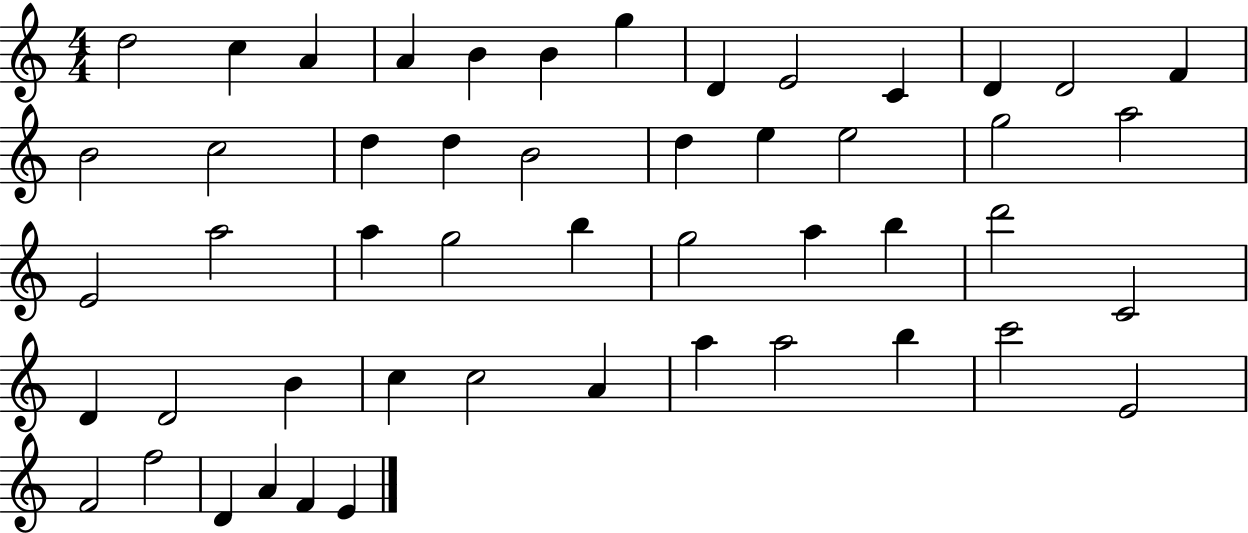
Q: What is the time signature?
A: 4/4